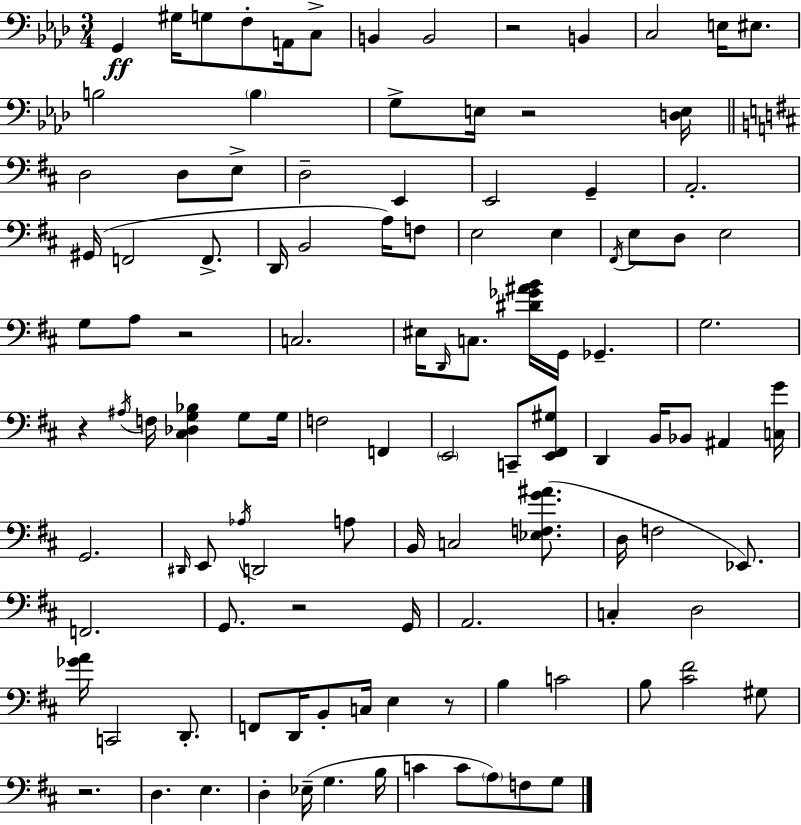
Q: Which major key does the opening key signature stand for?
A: Ab major